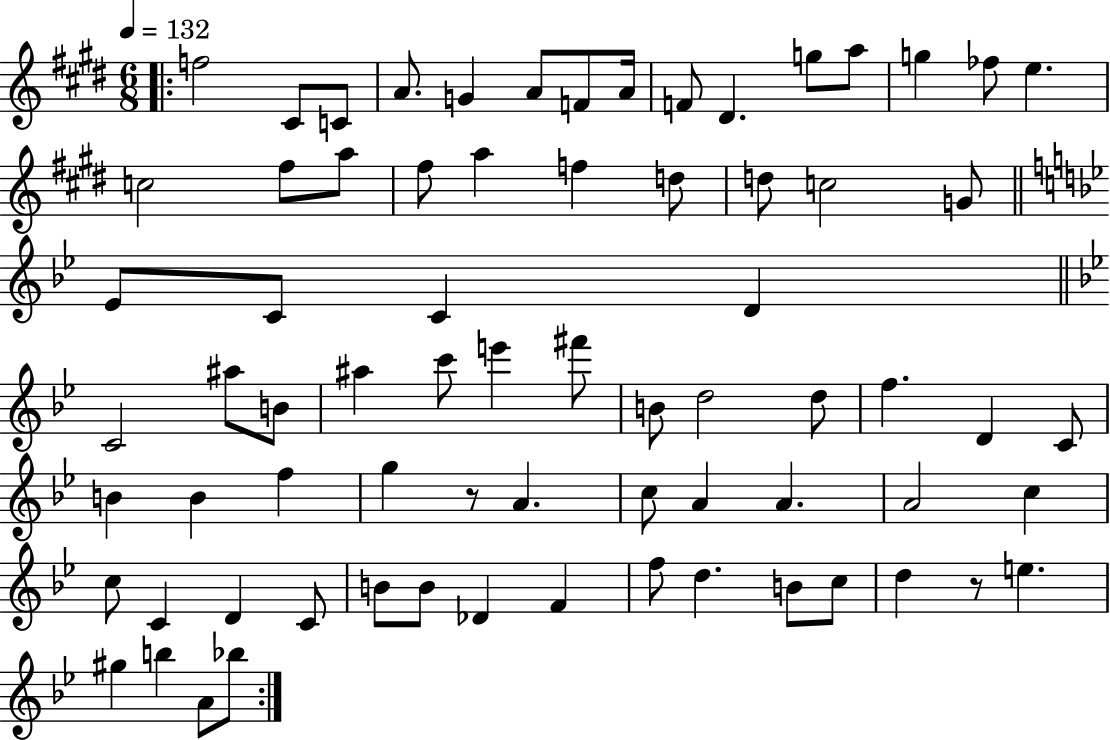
F5/h C#4/e C4/e A4/e. G4/q A4/e F4/e A4/s F4/e D#4/q. G5/e A5/e G5/q Fb5/e E5/q. C5/h F#5/e A5/e F#5/e A5/q F5/q D5/e D5/e C5/h G4/e Eb4/e C4/e C4/q D4/q C4/h A#5/e B4/e A#5/q C6/e E6/q F#6/e B4/e D5/h D5/e F5/q. D4/q C4/e B4/q B4/q F5/q G5/q R/e A4/q. C5/e A4/q A4/q. A4/h C5/q C5/e C4/q D4/q C4/e B4/e B4/e Db4/q F4/q F5/e D5/q. B4/e C5/e D5/q R/e E5/q. G#5/q B5/q A4/e Bb5/e